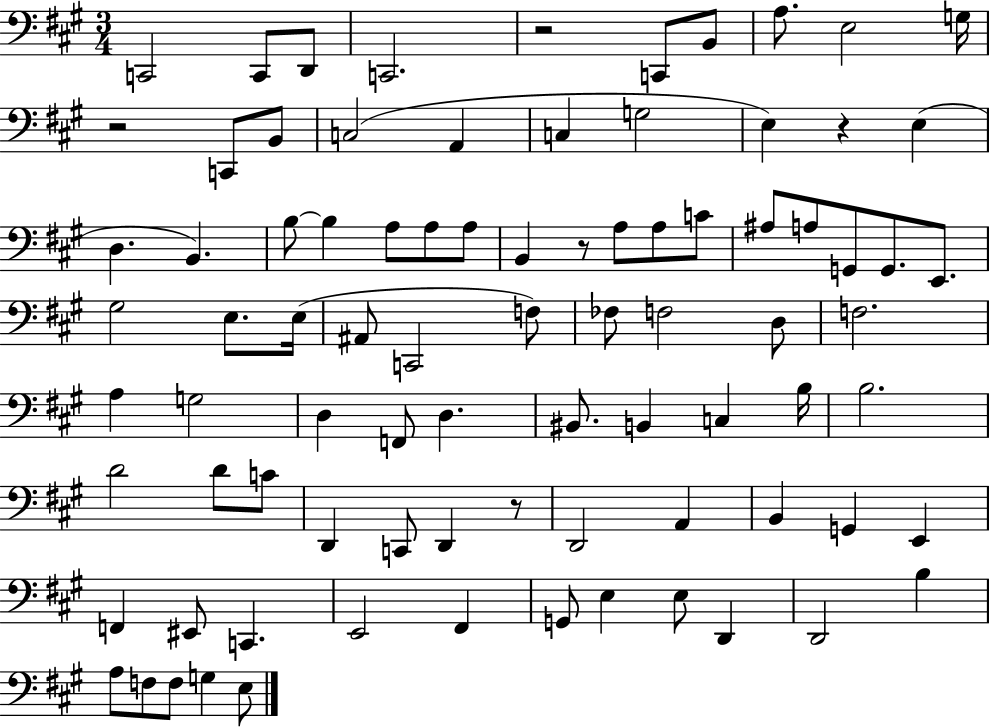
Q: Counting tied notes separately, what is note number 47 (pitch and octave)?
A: F2